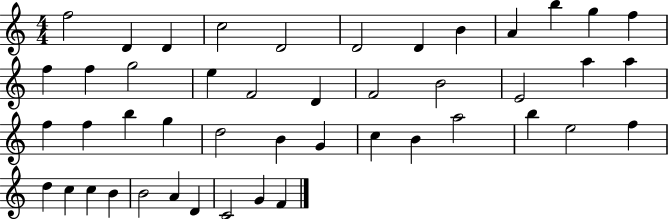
{
  \clef treble
  \numericTimeSignature
  \time 4/4
  \key c \major
  f''2 d'4 d'4 | c''2 d'2 | d'2 d'4 b'4 | a'4 b''4 g''4 f''4 | \break f''4 f''4 g''2 | e''4 f'2 d'4 | f'2 b'2 | e'2 a''4 a''4 | \break f''4 f''4 b''4 g''4 | d''2 b'4 g'4 | c''4 b'4 a''2 | b''4 e''2 f''4 | \break d''4 c''4 c''4 b'4 | b'2 a'4 d'4 | c'2 g'4 f'4 | \bar "|."
}